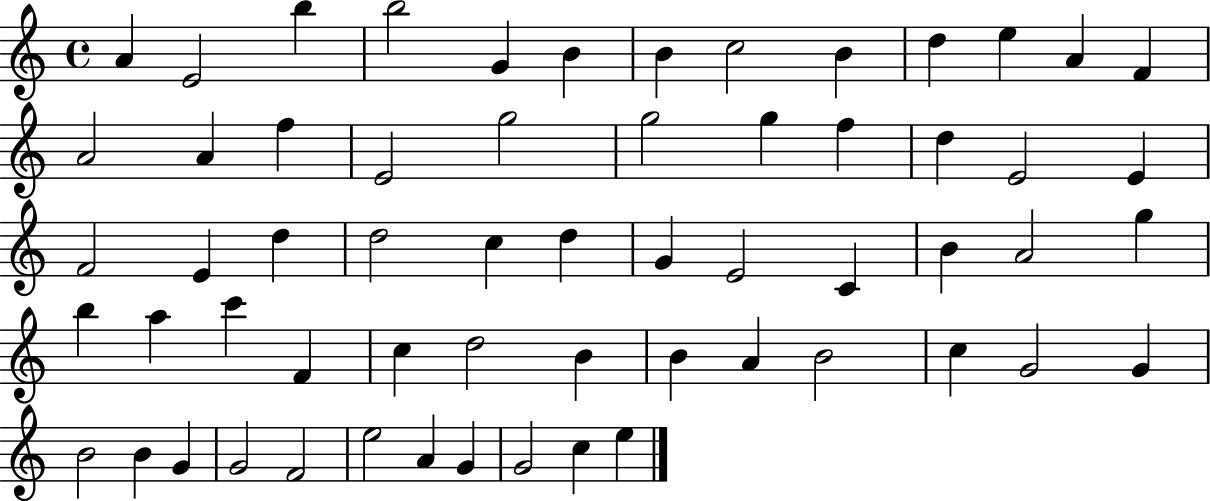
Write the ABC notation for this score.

X:1
T:
M:C
L:1/8
K:C
A2 E4 b2 | b4 G2 B2 | B2 c4 B2 | d2 e2 A2 F2 |
A4 A2 f2 | E4 g4 | g4 g2 f2 | d2 E4 E2 |
F4 E2 d2 | d4 c2 d2 | G2 E4 C2 | B2 A4 g2 |
b2 a2 c'2 F2 | c2 d4 B2 | B2 A2 B4 | c2 G4 G2 |
B4 B2 G2 | G4 F4 | e4 A2 G2 | G4 c2 e2 |]